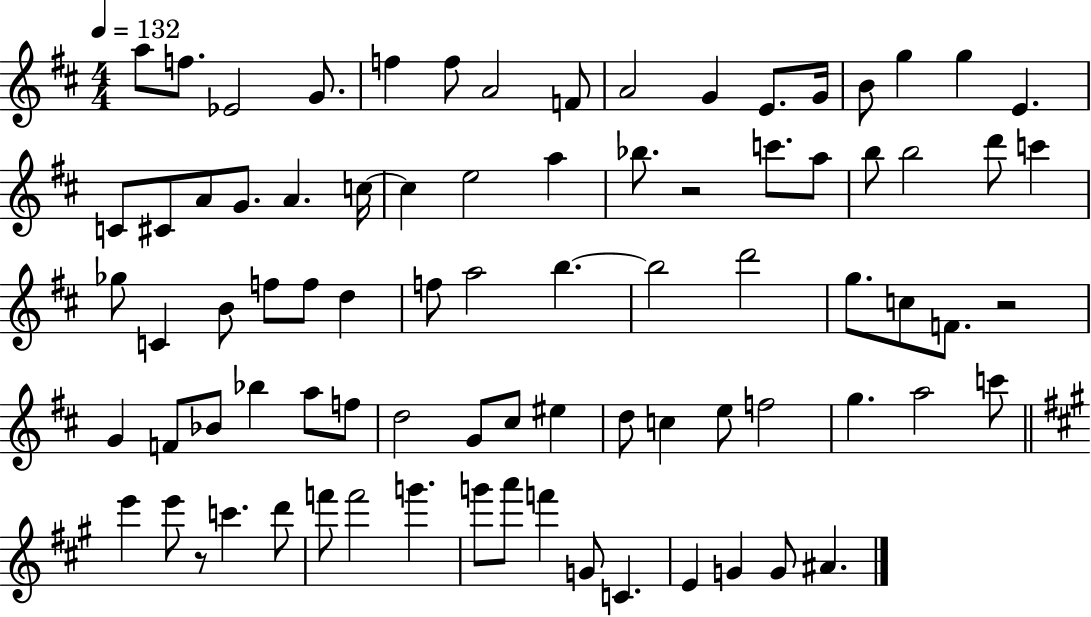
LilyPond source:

{
  \clef treble
  \numericTimeSignature
  \time 4/4
  \key d \major
  \tempo 4 = 132
  a''8 f''8. ees'2 g'8. | f''4 f''8 a'2 f'8 | a'2 g'4 e'8. g'16 | b'8 g''4 g''4 e'4. | \break c'8 cis'8 a'8 g'8. a'4. c''16~ | c''4 e''2 a''4 | bes''8. r2 c'''8. a''8 | b''8 b''2 d'''8 c'''4 | \break ges''8 c'4 b'8 f''8 f''8 d''4 | f''8 a''2 b''4.~ | b''2 d'''2 | g''8. c''8 f'8. r2 | \break g'4 f'8 bes'8 bes''4 a''8 f''8 | d''2 g'8 cis''8 eis''4 | d''8 c''4 e''8 f''2 | g''4. a''2 c'''8 | \break \bar "||" \break \key a \major e'''4 e'''8 r8 c'''4. d'''8 | f'''8 f'''2 g'''4. | g'''8 a'''8 f'''4 g'8 c'4. | e'4 g'4 g'8 ais'4. | \break \bar "|."
}